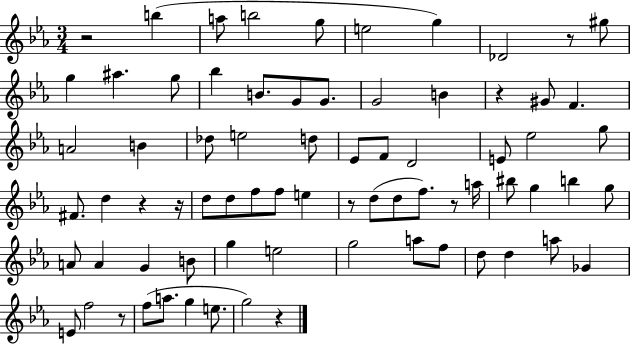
R/h B5/q A5/e B5/h G5/e E5/h G5/q Db4/h R/e G#5/e G5/q A#5/q. G5/e Bb5/q B4/e. G4/e G4/e. G4/h B4/q R/q G#4/e F4/q. A4/h B4/q Db5/e E5/h D5/e Eb4/e F4/e D4/h E4/e Eb5/h G5/e F#4/e. D5/q R/q R/s D5/e D5/e F5/e F5/e E5/q R/e D5/e D5/e F5/e. R/e A5/s B#5/e G5/q B5/q G5/e A4/e A4/q G4/q B4/e G5/q E5/h G5/h A5/e F5/e D5/e D5/q A5/e Gb4/q E4/e F5/h R/e F5/e A5/e. G5/q E5/e. G5/h R/q